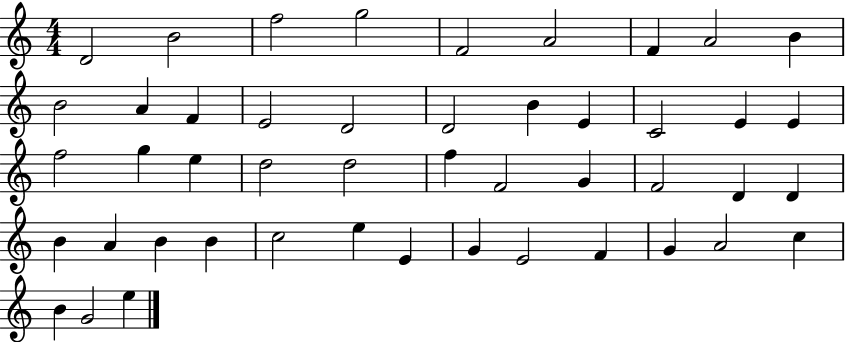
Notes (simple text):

D4/h B4/h F5/h G5/h F4/h A4/h F4/q A4/h B4/q B4/h A4/q F4/q E4/h D4/h D4/h B4/q E4/q C4/h E4/q E4/q F5/h G5/q E5/q D5/h D5/h F5/q F4/h G4/q F4/h D4/q D4/q B4/q A4/q B4/q B4/q C5/h E5/q E4/q G4/q E4/h F4/q G4/q A4/h C5/q B4/q G4/h E5/q